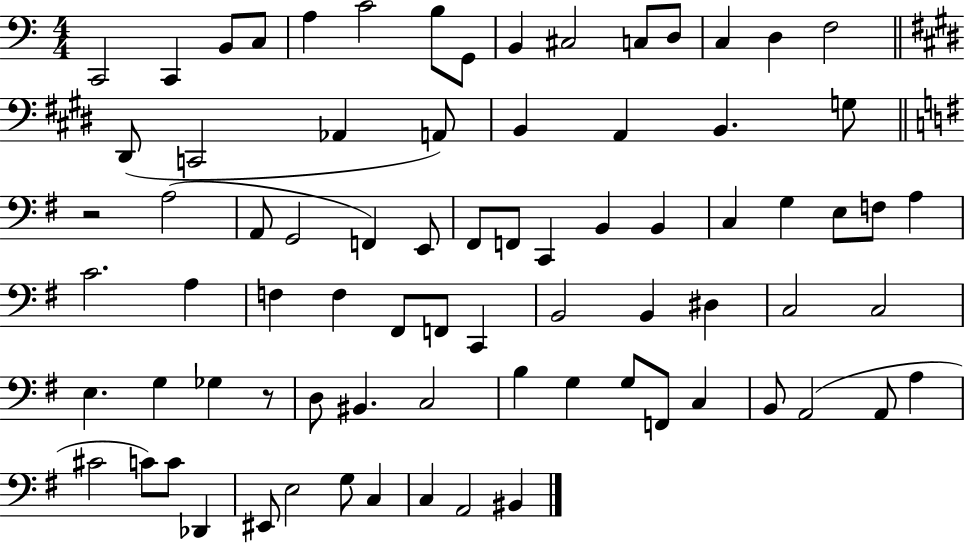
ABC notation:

X:1
T:
M:4/4
L:1/8
K:C clef=bass
C,,4 C,,2 B,, C, | A,2 C4 B, G,, | B,,2 ^C,4 =C, D, | C,2 D,2 F,4 ||
K:E clef=bass
(D,, =C,,4 _A,,2 =A,,) | B,,2 A,,2 B,,3 =G, ||
K:G clef=bass
z4 (A,4 | A,, G,,4 =F,,2) E,, | F,, =F,, C,,2 B,,2 B,,2 | C,2 G,2 E, =F, A,2 |
C6 A,2 | =F,2 =F,2 ^F,, =F,, C,,2 | B,,4 B,,2 ^D,2 | C,4 C,4 |
E,3 G,2 _G,2 z | D, ^B,,3 C,4 | B,2 G,2 G, =F,, C,2 | B,, (A,,4 A,, A,2 |
^C4 =C) =C _D,,2 | ^E,, =E,4 G, C,2 | C,2 A,,4 ^B,,2 |]